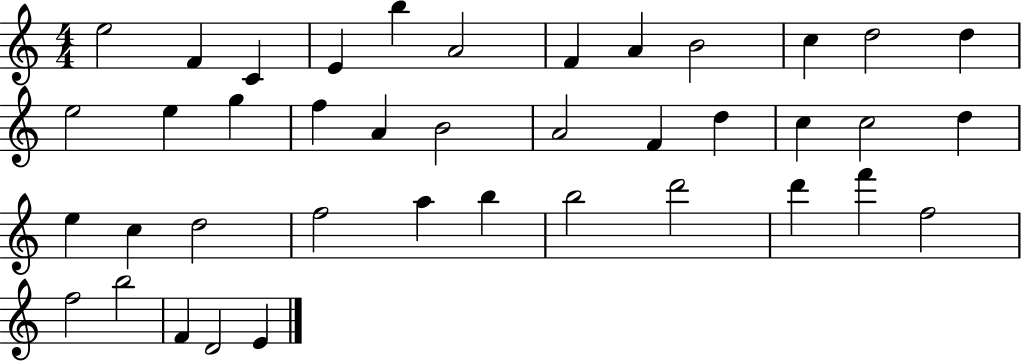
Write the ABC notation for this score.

X:1
T:
M:4/4
L:1/8
K:C
e4 F2 C2 | E2 b2 A4 | F2 A2 B4 | c2 d4 d2 |
e4 e2 g2 | f2 A2 B4 | A4 F2 d2 | c2 c4 d2 |
e2 c2 d4 | f4 a2 b2 | b4 d'4 | d'2 f'2 f4 |
f4 b4 | F2 D4 E2 |]